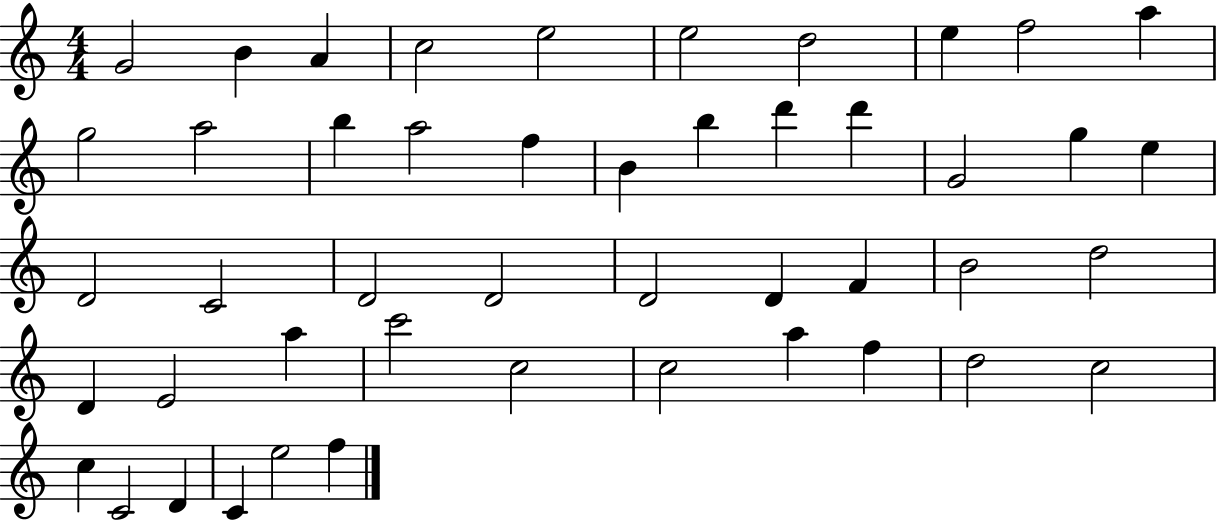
{
  \clef treble
  \numericTimeSignature
  \time 4/4
  \key c \major
  g'2 b'4 a'4 | c''2 e''2 | e''2 d''2 | e''4 f''2 a''4 | \break g''2 a''2 | b''4 a''2 f''4 | b'4 b''4 d'''4 d'''4 | g'2 g''4 e''4 | \break d'2 c'2 | d'2 d'2 | d'2 d'4 f'4 | b'2 d''2 | \break d'4 e'2 a''4 | c'''2 c''2 | c''2 a''4 f''4 | d''2 c''2 | \break c''4 c'2 d'4 | c'4 e''2 f''4 | \bar "|."
}